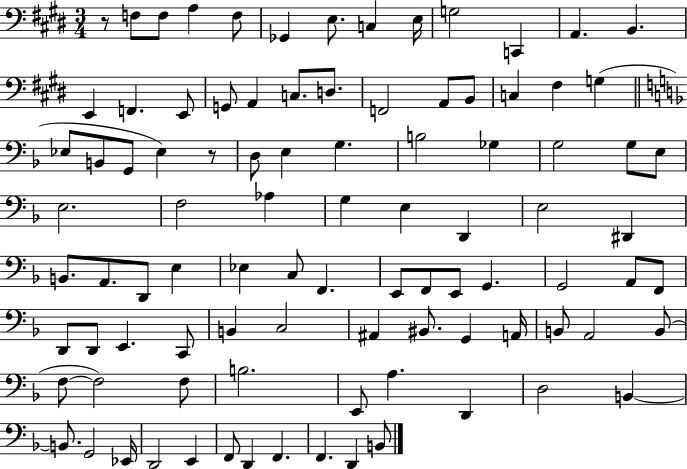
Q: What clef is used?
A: bass